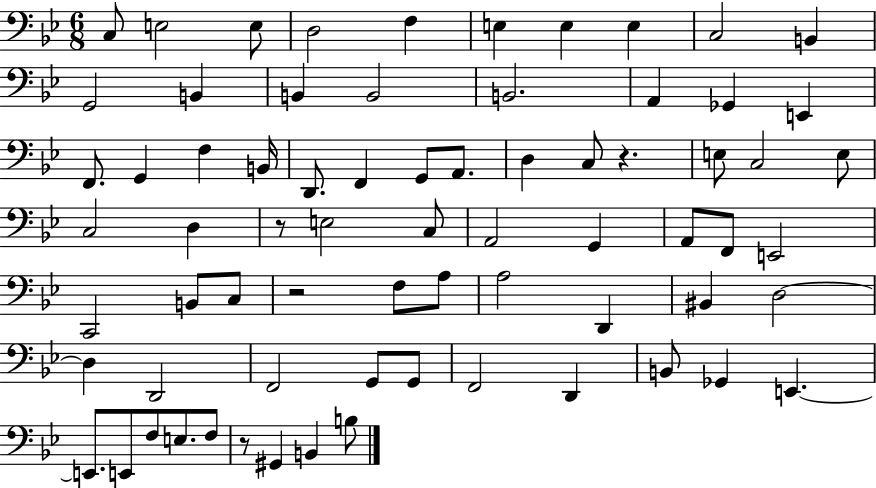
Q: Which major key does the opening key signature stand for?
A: Bb major